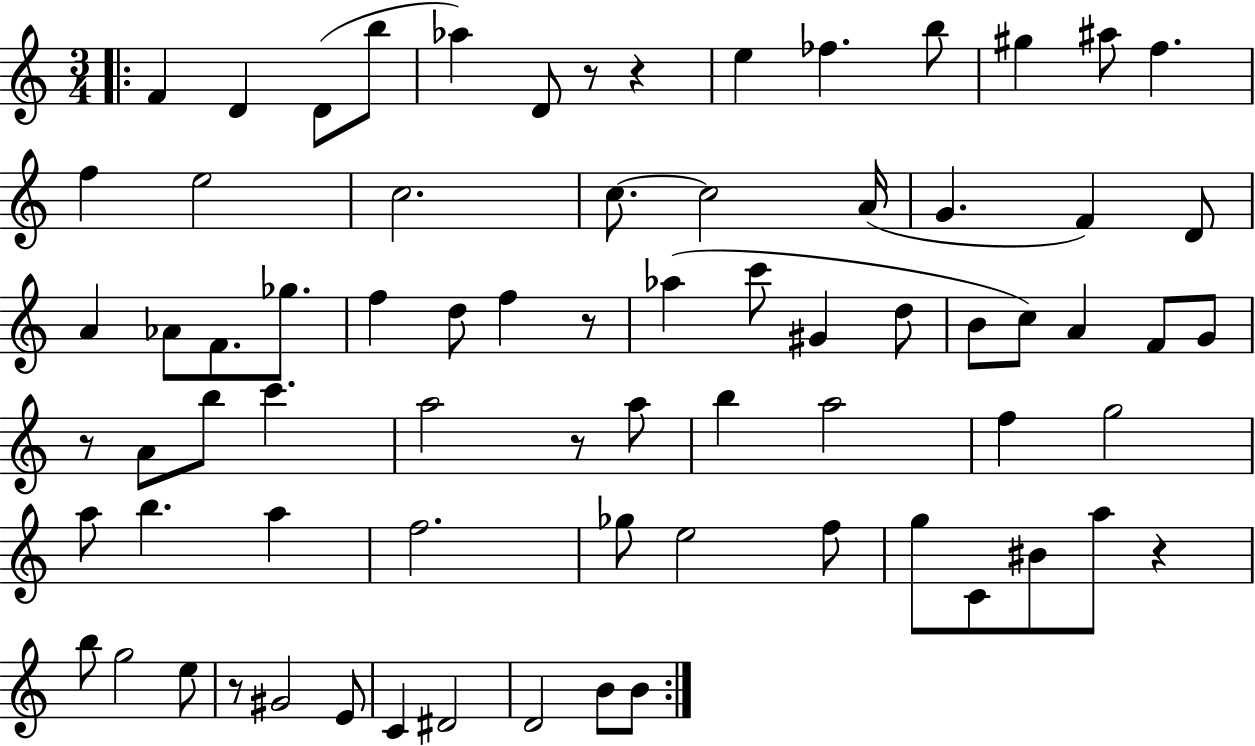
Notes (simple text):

F4/q D4/q D4/e B5/e Ab5/q D4/e R/e R/q E5/q Fb5/q. B5/e G#5/q A#5/e F5/q. F5/q E5/h C5/h. C5/e. C5/h A4/s G4/q. F4/q D4/e A4/q Ab4/e F4/e. Gb5/e. F5/q D5/e F5/q R/e Ab5/q C6/e G#4/q D5/e B4/e C5/e A4/q F4/e G4/e R/e A4/e B5/e C6/q. A5/h R/e A5/e B5/q A5/h F5/q G5/h A5/e B5/q. A5/q F5/h. Gb5/e E5/h F5/e G5/e C4/e B#4/e A5/e R/q B5/e G5/h E5/e R/e G#4/h E4/e C4/q D#4/h D4/h B4/e B4/e